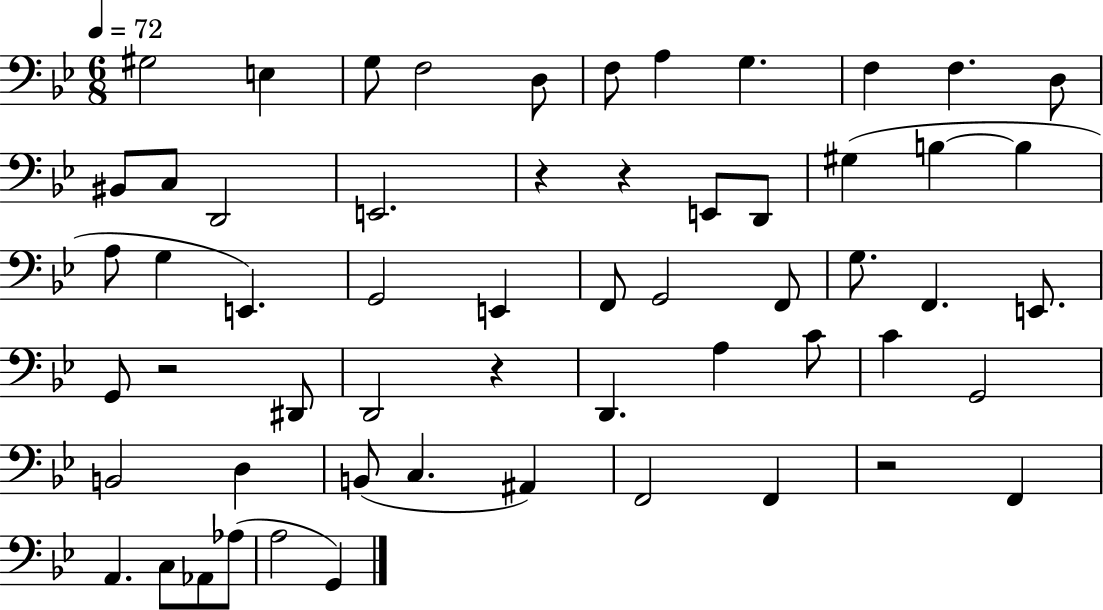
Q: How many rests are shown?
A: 5